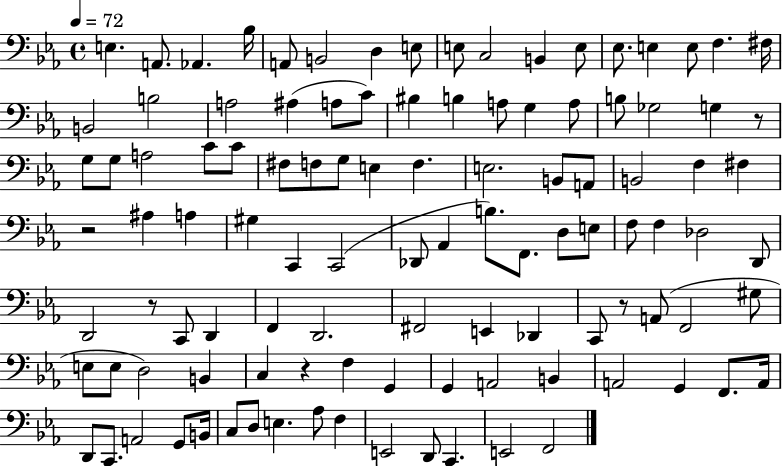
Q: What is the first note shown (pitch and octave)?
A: E3